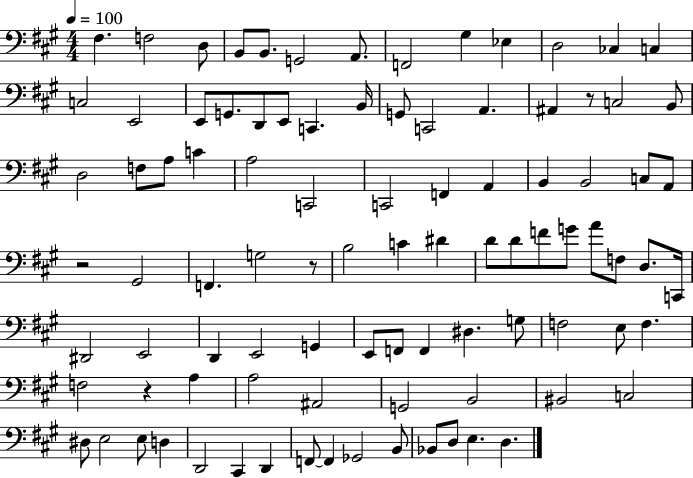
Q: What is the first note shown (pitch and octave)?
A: F#3